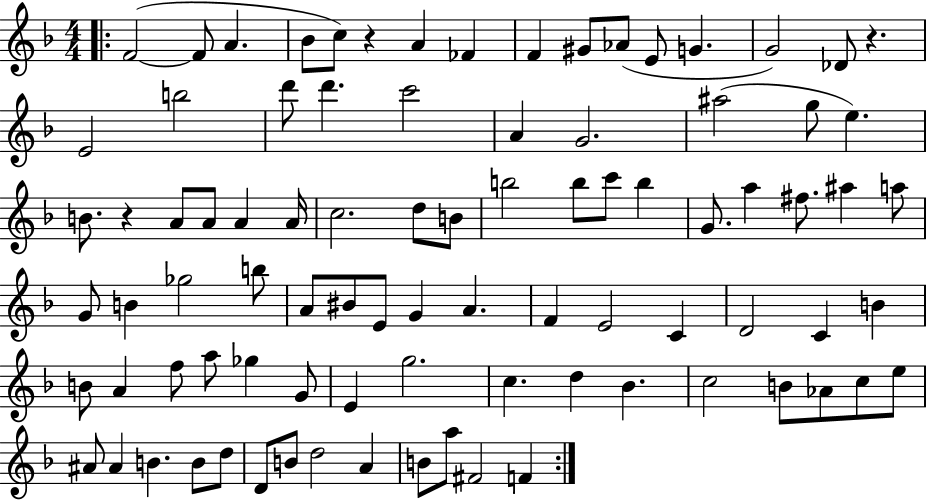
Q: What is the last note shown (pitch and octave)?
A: F4